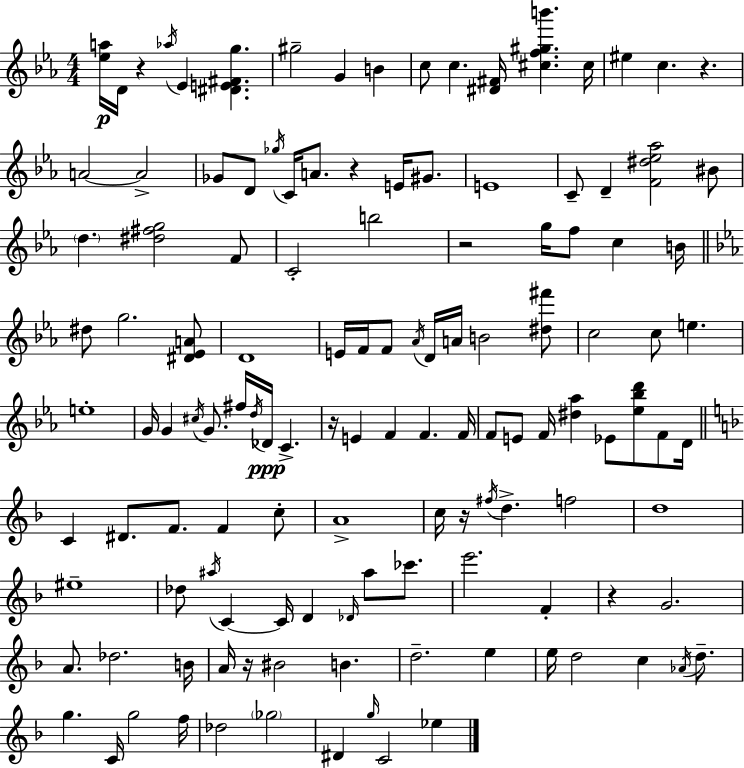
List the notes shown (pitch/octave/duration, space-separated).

[Eb5,A5]/s D4/s R/q {Ab5/s} Eb4/q [D#4,E4,F#4,G5]/q. G#5/h G4/q B4/q C5/e C5/q. [D#4,F#4]/s [C#5,F5,G#5,B6]/q. C#5/s E#5/q C5/q. R/q. A4/h A4/h Gb4/e D4/e {Gb5/s} C4/s A4/e. R/q E4/s G#4/e. E4/w C4/e D4/q [F4,D#5,Eb5,Ab5]/h B#4/e D5/q. [D#5,F#5,G5]/h F4/e C4/h B5/h R/h G5/s F5/e C5/q B4/s D#5/e G5/h. [D#4,Eb4,A4]/e D4/w E4/s F4/s F4/e {Ab4/s} D4/s A4/s B4/h [D#5,F#6]/e C5/h C5/e E5/q. E5/w G4/s G4/q {C#5/s} G4/e. F#5/s {D5/s} Db4/s C4/q. R/s E4/q F4/q F4/q. F4/s F4/e E4/e F4/s [D#5,Ab5]/q Eb4/e [Eb5,Bb5,D6]/e F4/e D4/s C4/q D#4/e. F4/e. F4/q C5/e A4/w C5/s R/s {F#5/s} D5/q. F5/h D5/w E#5/w Db5/e {A#5/s} C4/q C4/s D4/q {Db4/s} A#5/e Cb6/e. E6/h. F4/q R/q G4/h. A4/e. Db5/h. B4/s A4/s R/s B#4/h B4/q. D5/h. E5/q E5/s D5/h C5/q {Ab4/s} D5/e. G5/q. C4/s G5/h F5/s Db5/h Gb5/h D#4/q {G5/s} C4/h Eb5/q